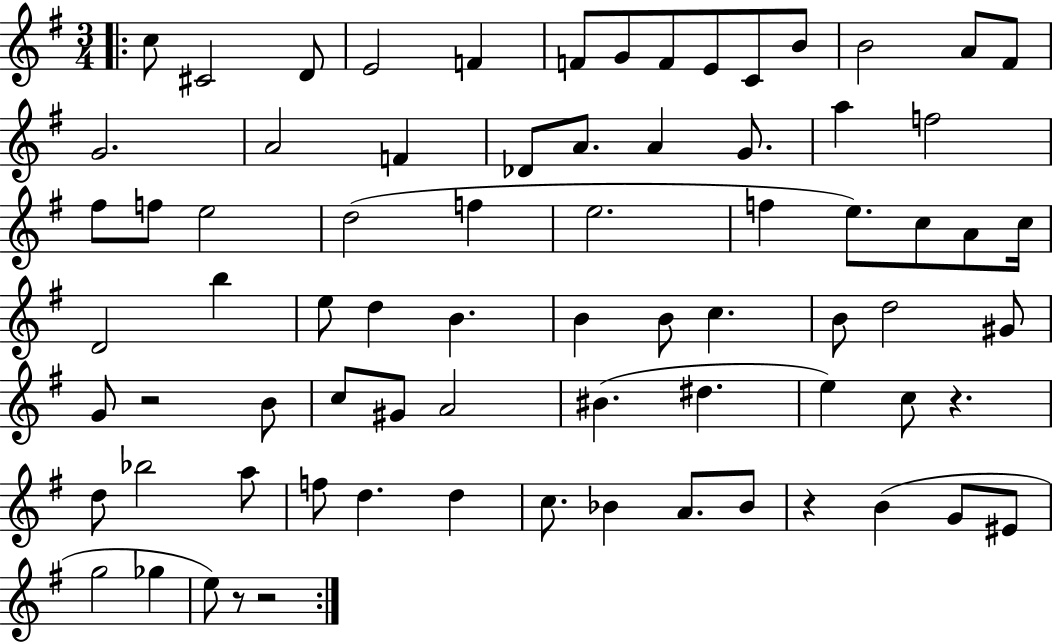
{
  \clef treble
  \numericTimeSignature
  \time 3/4
  \key g \major
  \repeat volta 2 { \bar ".|:" c''8 cis'2 d'8 | e'2 f'4 | f'8 g'8 f'8 e'8 c'8 b'8 | b'2 a'8 fis'8 | \break g'2. | a'2 f'4 | des'8 a'8. a'4 g'8. | a''4 f''2 | \break fis''8 f''8 e''2 | d''2( f''4 | e''2. | f''4 e''8.) c''8 a'8 c''16 | \break d'2 b''4 | e''8 d''4 b'4. | b'4 b'8 c''4. | b'8 d''2 gis'8 | \break g'8 r2 b'8 | c''8 gis'8 a'2 | bis'4.( dis''4. | e''4) c''8 r4. | \break d''8 bes''2 a''8 | f''8 d''4. d''4 | c''8. bes'4 a'8. bes'8 | r4 b'4( g'8 eis'8 | \break g''2 ges''4 | e''8) r8 r2 | }
}